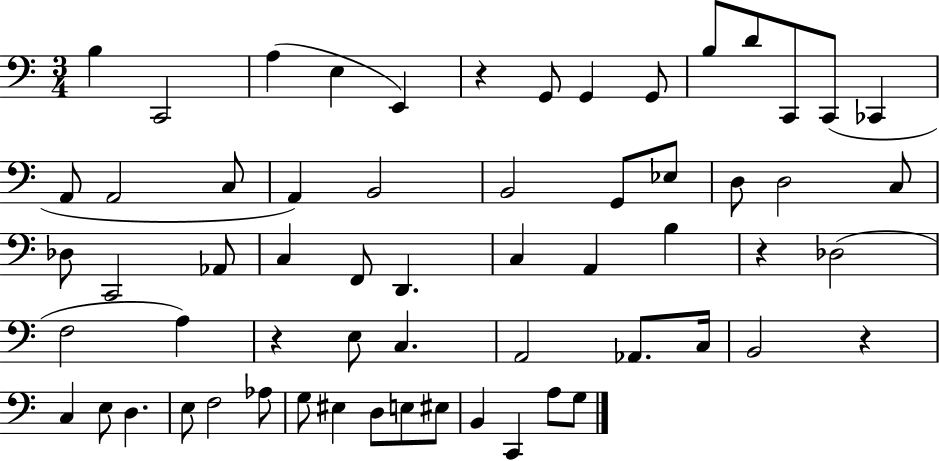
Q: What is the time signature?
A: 3/4